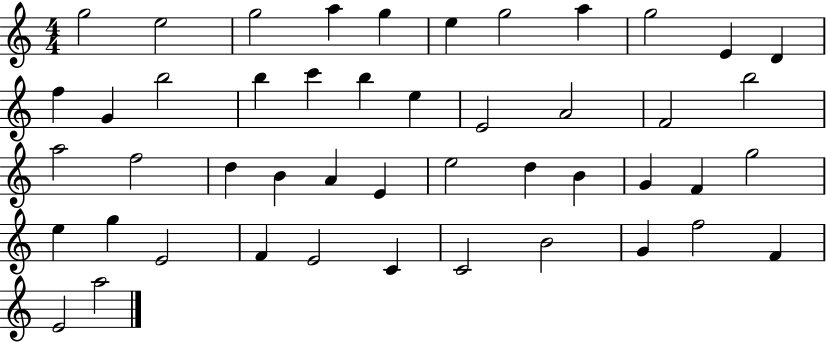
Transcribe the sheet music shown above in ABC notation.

X:1
T:
M:4/4
L:1/8
K:C
g4 e4 | g4 a2 g2 | e2 g4 a2 | g4 E2 D2 |
f2 G2 b4 | b2 c'2 b2 e2 | E4 A4 | F4 b4 |
a4 f4 | d2 B2 A2 E2 | e4 d2 B2 | G2 F2 g4 |
e2 g2 E4 | F2 E4 C2 | C4 B4 | G2 f4 F2 |
E4 a4 |]